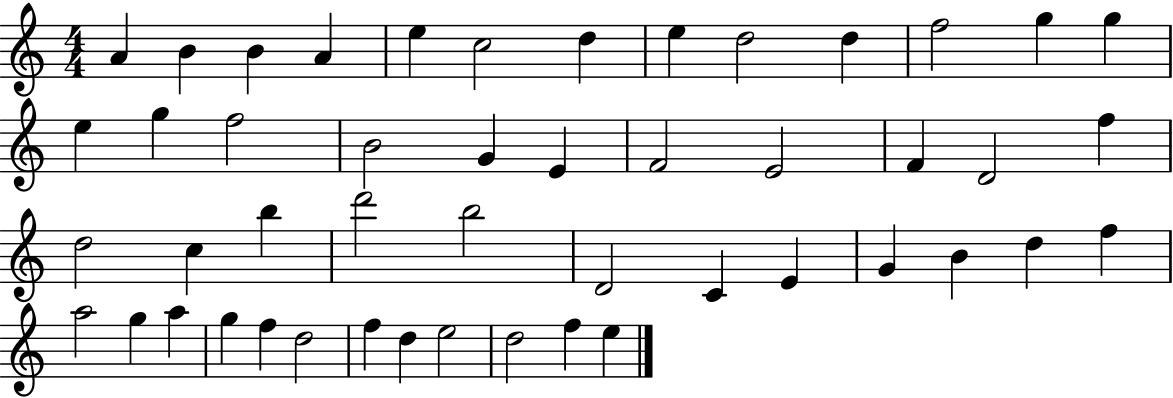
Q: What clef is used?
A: treble